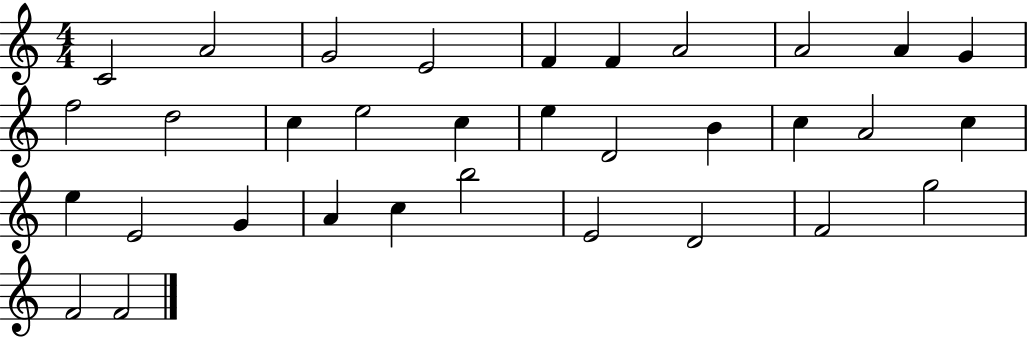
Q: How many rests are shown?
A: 0